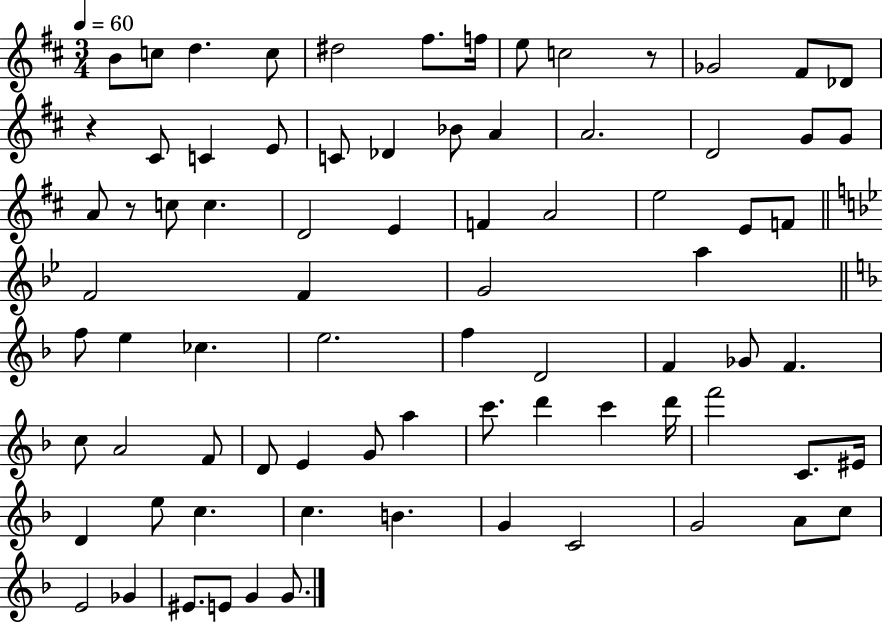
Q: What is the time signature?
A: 3/4